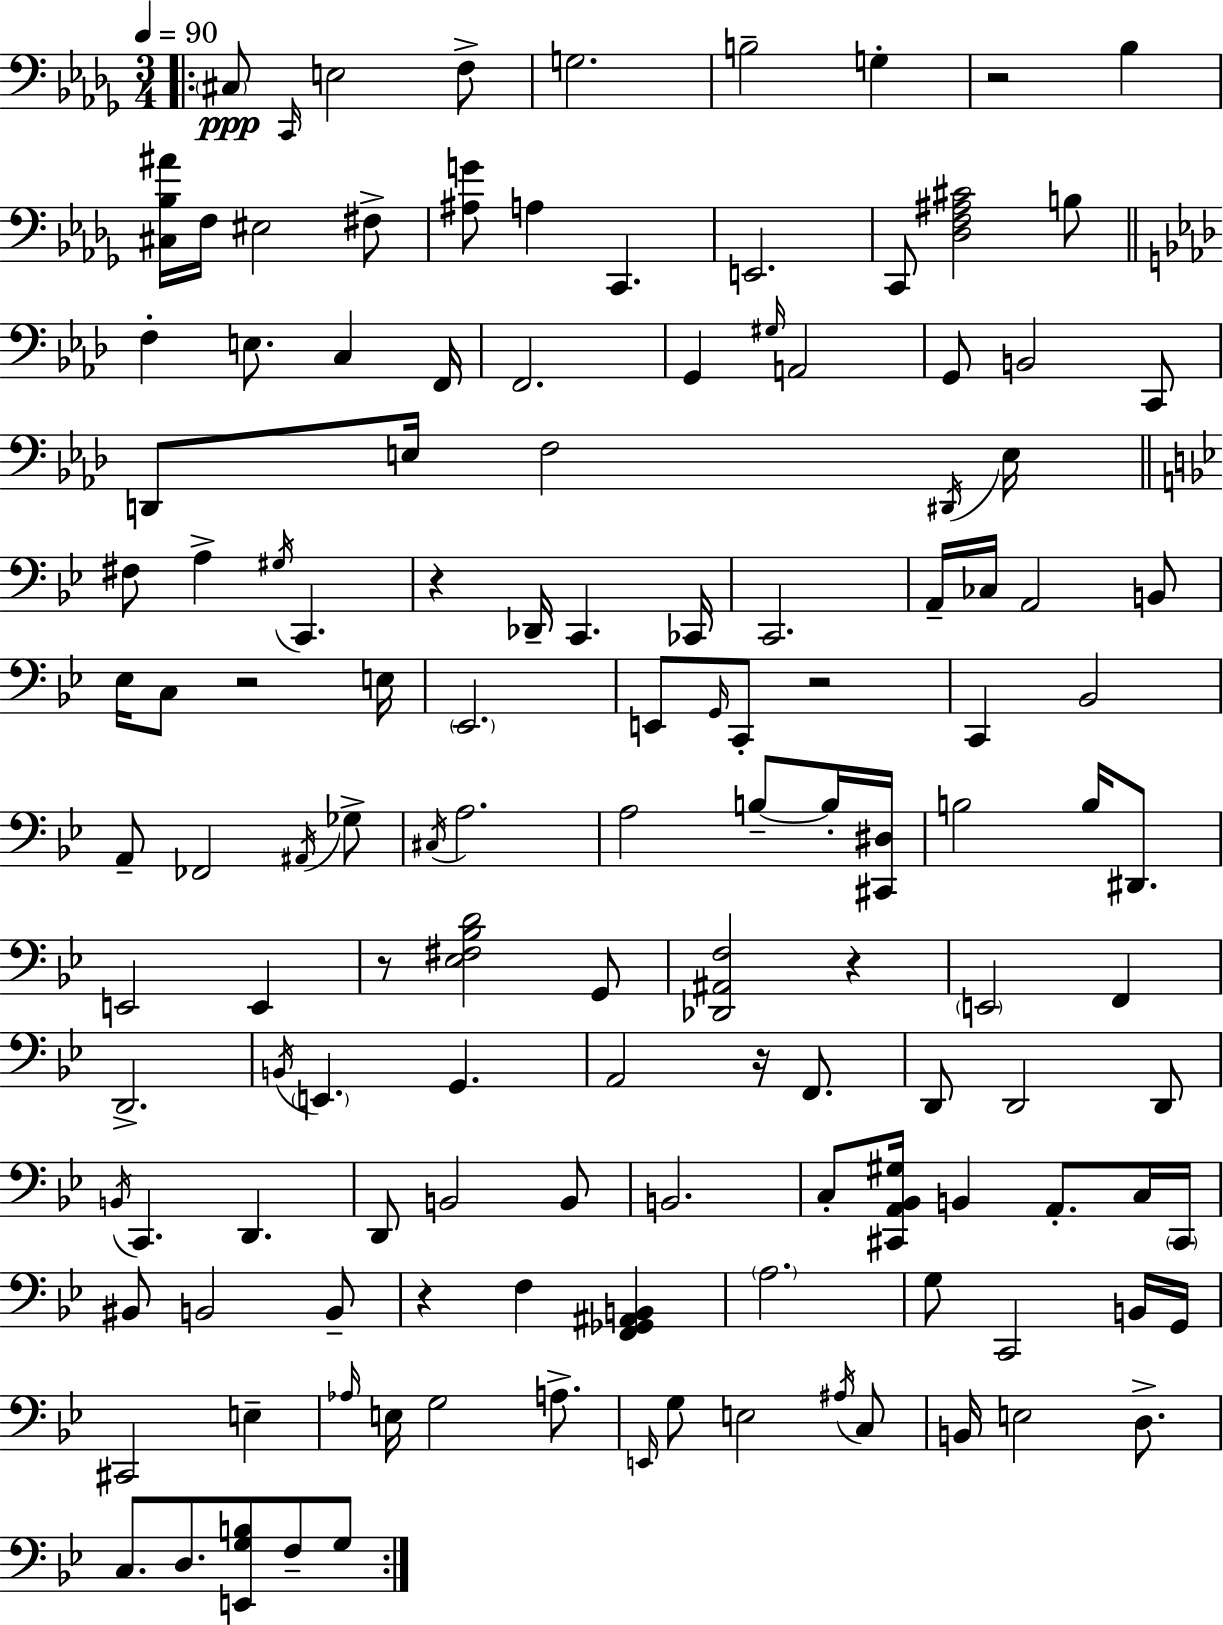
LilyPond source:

{
  \clef bass
  \numericTimeSignature
  \time 3/4
  \key bes \minor
  \tempo 4 = 90
  \repeat volta 2 { \bar ".|:" \parenthesize cis8\ppp \grace { c,16 } e2 f8-> | g2. | b2-- g4-. | r2 bes4 | \break <cis bes ais'>16 f16 eis2 fis8-> | <ais g'>8 a4 c,4. | e,2. | c,8 <des f ais cis'>2 b8 | \break \bar "||" \break \key f \minor f4-. e8. c4 f,16 | f,2. | g,4 \grace { gis16 } a,2 | g,8 b,2 c,8 | \break d,8 e16 f2 \acciaccatura { dis,16 } e16 | \bar "||" \break \key g \minor fis8 a4-> \acciaccatura { gis16 } c,4. | r4 des,16-- c,4. ces,16 | c,2. | a,16-- ces16 a,2 b,8 | \break ees16 c8 r2 e16 | \parenthesize ees,2. | e,8 \grace { g,16 } c,8-. r2 | c,4 bes,2 | \break a,8-- fes,2 \acciaccatura { ais,16 } ges8-> | \acciaccatura { cis16 } a2. | a2 b8--~ b16-. <cis, dis>16 | b2 b16 dis,8. | \break e,2 e,4 | r8 <ees fis bes d'>2 g,8 | <des, ais, f>2 r4 | \parenthesize e,2 f,4 | \break d,2.-> | \acciaccatura { b,16 } \parenthesize e,4. g,4. | a,2 r16 f,8. | d,8 d,2 d,8 | \break \acciaccatura { b,16 } c,4. d,4. | d,8 b,2 b,8 | b,2. | c8-. <cis, a, bes, gis>16 b,4 a,8.-. c16 \parenthesize cis,16 | \break bis,8 b,2 b,8-- | r4 f4 <f, ges, ais, b,>4 | \parenthesize a2. | g8 c,2 b,16 g,16 | \break cis,2 e4-- | \grace { aes16 } e16 g2 a8.-> | \grace { e,16 } g8 e2 \acciaccatura { ais16 } c8 | b,16 e2 d8.-> | \break c8. d8. <e, g b>8 f8-- g8 | }
}